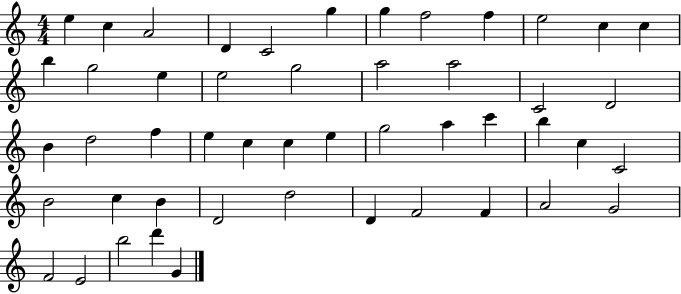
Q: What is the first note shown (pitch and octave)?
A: E5